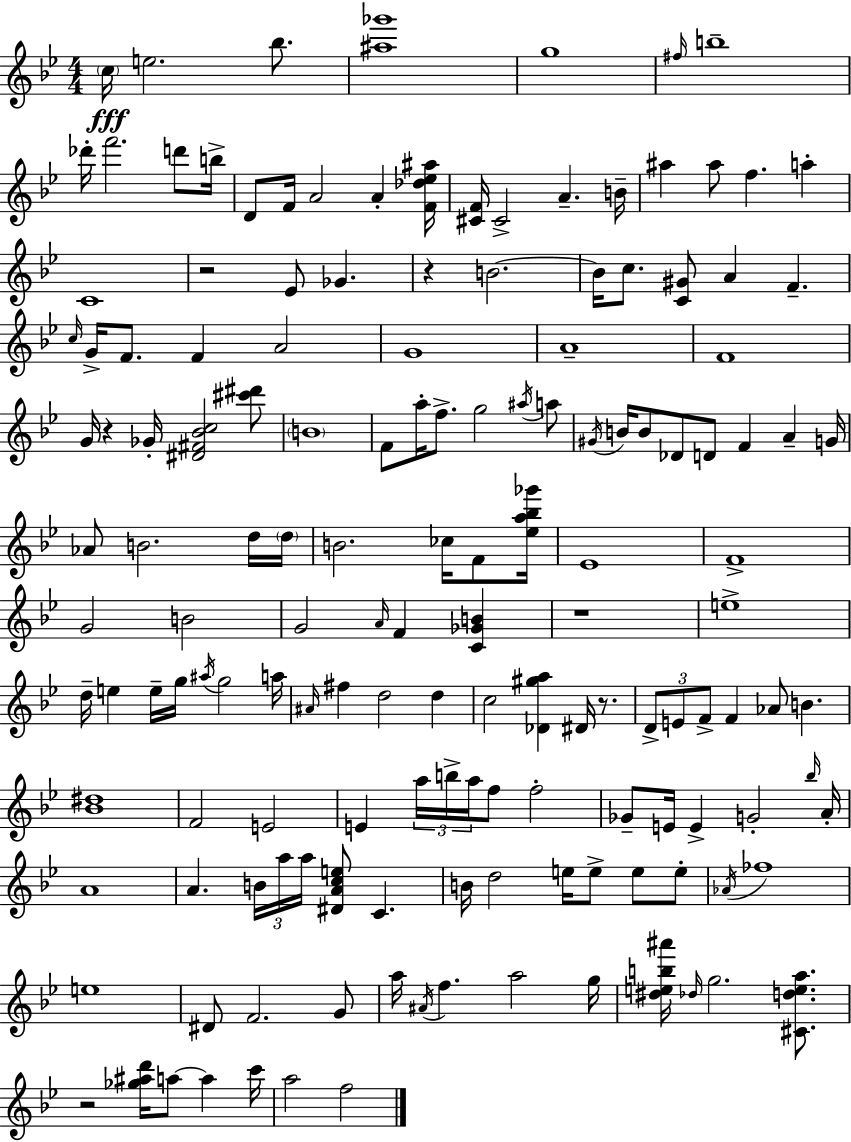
C5/s E5/h. Bb5/e. [A#5,Gb6]/w G5/w {F#5/s} B5/w Db6/s F6/h. D6/e B5/s D4/e F4/s A4/h A4/q [F4,Db5,Eb5,A#5]/s [C#4,F4]/s C#4/h A4/q. B4/s A#5/q A#5/e F5/q. A5/q C4/w R/h Eb4/e Gb4/q. R/q B4/h. B4/s C5/e. [C4,G#4]/e A4/q F4/q. {C5/s} G4/s F4/e. F4/q A4/h G4/w A4/w F4/w G4/s R/q Gb4/s [D#4,F#4,Bb4,C5]/h [C#6,D#6]/e B4/w F4/e A5/s F5/e. G5/h {A#5/s} A5/e {G#4/s} B4/s B4/e Db4/e D4/e F4/q A4/q G4/s Ab4/e B4/h. D5/s D5/s B4/h. Cb5/s F4/e [Eb5,A5,Bb5,Gb6]/s Eb4/w F4/w G4/h B4/h G4/h {A4/s} F4/q [C4,Gb4,B4]/q R/w E5/w D5/s E5/q E5/s G5/s {A#5/s} G5/h A5/s {A#4/s} F#5/q D5/h D5/q C5/h [Db4,G#5,A5]/q D#4/s R/e. 3(D4/e E4/e F4/e) F4/q Ab4/e B4/q. [Bb4,D#5]/w F4/h E4/h E4/q 3(A5/s B5/s A5/s) F5/e F5/h Gb4/e E4/s E4/q G4/h {Bb5/s} A4/s A4/w A4/q. 3(B4/s A5/s A5/s) [D#4,A4,C5,E5]/e C4/q. B4/s D5/h E5/s E5/e E5/e E5/e {Ab4/s} Fb5/w E5/w D#4/e F4/h. G4/e A5/s {A#4/s} F5/q. A5/h G5/s [D#5,E5,B5,A#6]/s {Db5/s} G5/h. [C#4,D5,E5,A5]/e. R/h [Gb5,A#5,D6]/s A5/e A5/q C6/s A5/h F5/h